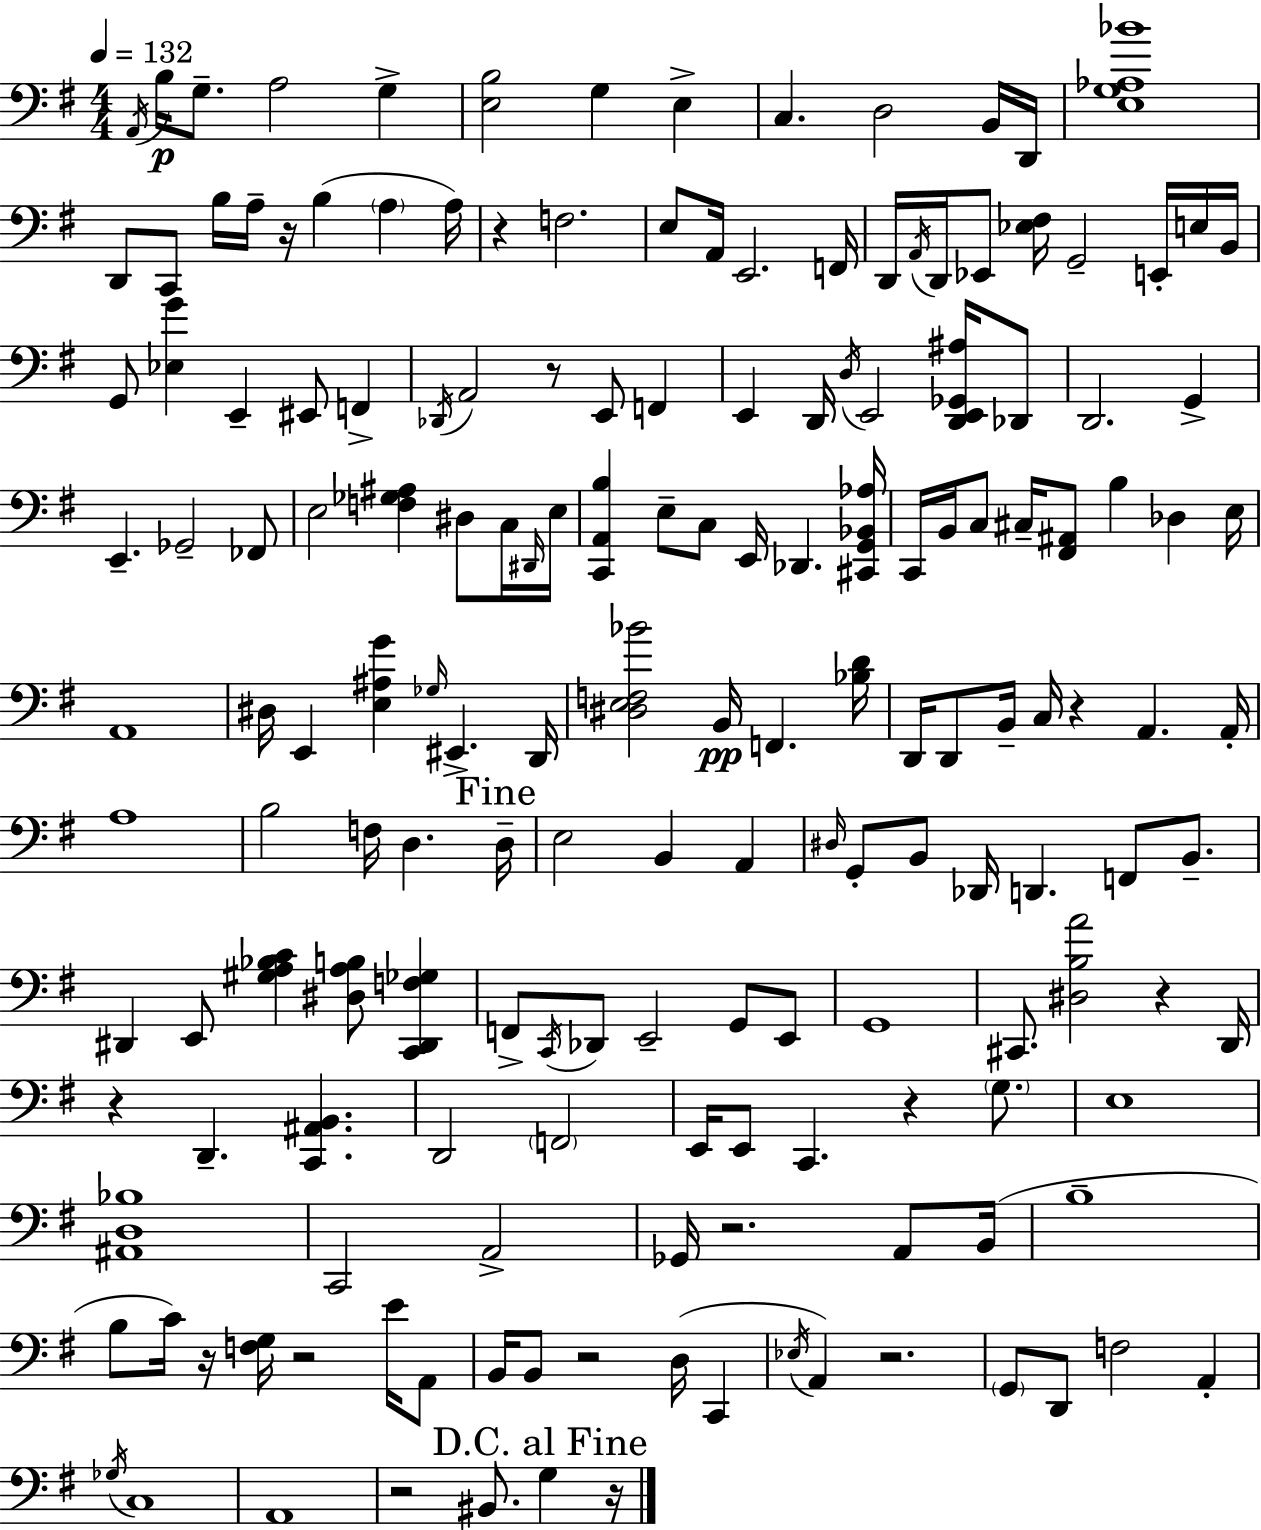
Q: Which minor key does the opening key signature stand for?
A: E minor